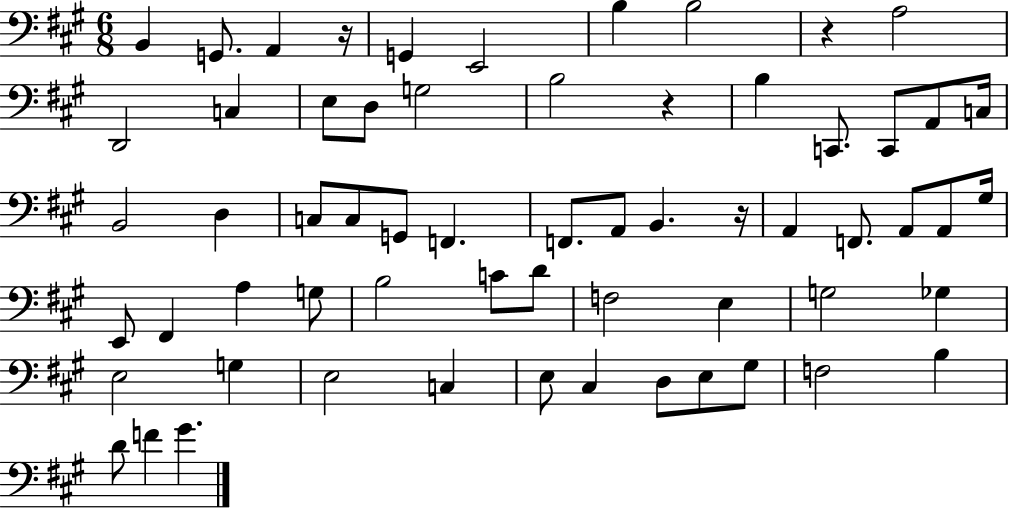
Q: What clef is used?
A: bass